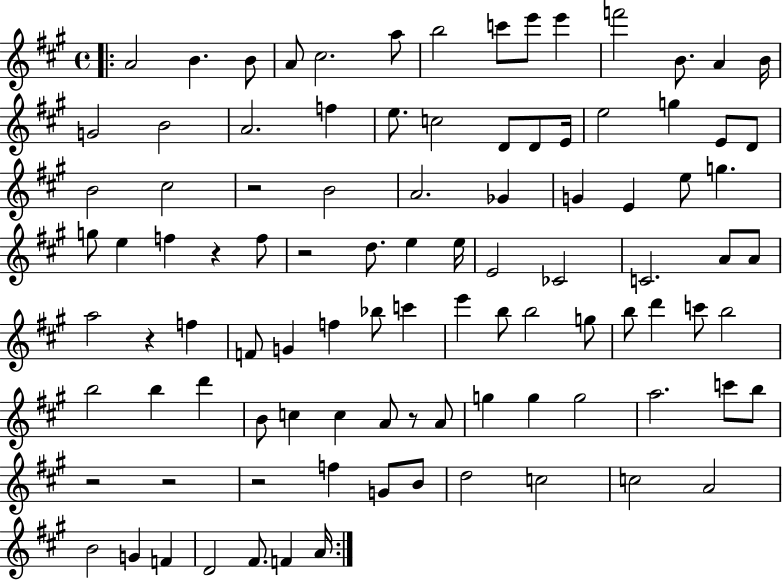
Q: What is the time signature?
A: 4/4